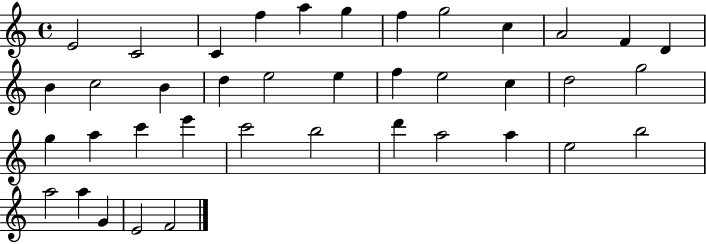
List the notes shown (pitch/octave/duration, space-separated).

E4/h C4/h C4/q F5/q A5/q G5/q F5/q G5/h C5/q A4/h F4/q D4/q B4/q C5/h B4/q D5/q E5/h E5/q F5/q E5/h C5/q D5/h G5/h G5/q A5/q C6/q E6/q C6/h B5/h D6/q A5/h A5/q E5/h B5/h A5/h A5/q G4/q E4/h F4/h